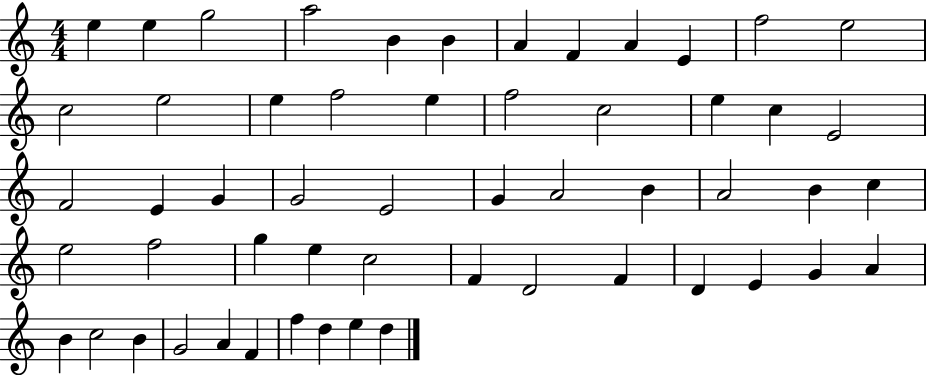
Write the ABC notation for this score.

X:1
T:
M:4/4
L:1/8
K:C
e2 e2 g4 | a4 B2 B2 | A2 F2 A2 E2 | f4 e4 |
c4 e4 | e2 f4 e2 | f4 c4 | e2 c2 E4 |
F4 E2 G2 | G4 E4 | G2 A4 B2 | A4 B2 c2 |
e4 f4 | g2 e2 c4 | F2 D4 F2 | D2 E2 G2 A2 |
B2 c4 B2 | G4 A2 F2 | f2 d2 e2 d2 |]